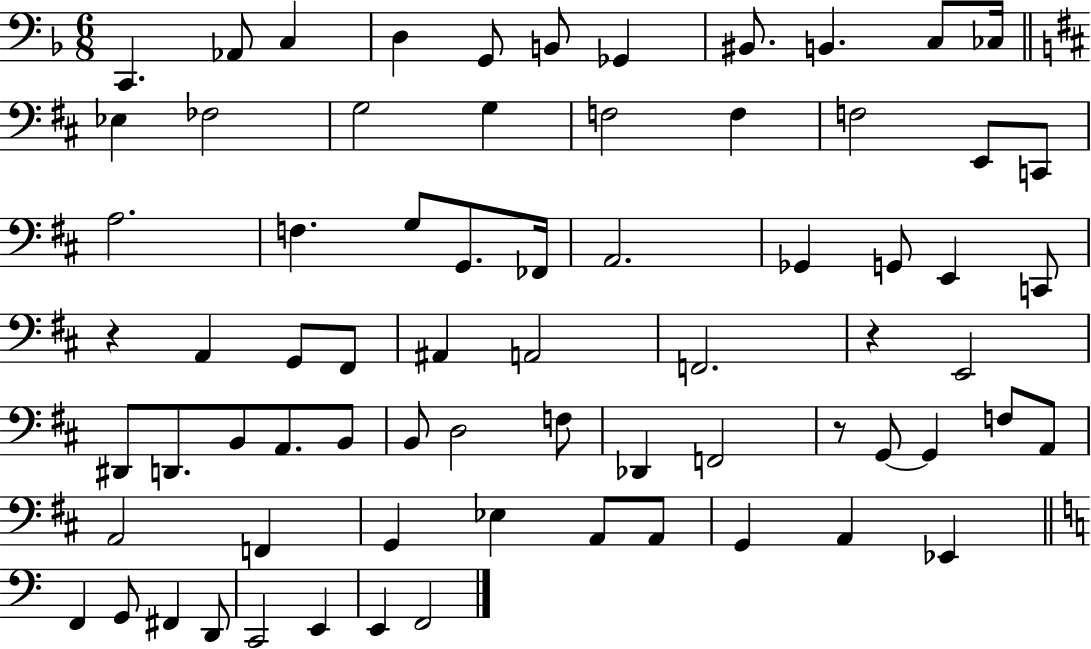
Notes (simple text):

C2/q. Ab2/e C3/q D3/q G2/e B2/e Gb2/q B#2/e. B2/q. C3/e Cb3/s Eb3/q Fb3/h G3/h G3/q F3/h F3/q F3/h E2/e C2/e A3/h. F3/q. G3/e G2/e. Fb2/s A2/h. Gb2/q G2/e E2/q C2/e R/q A2/q G2/e F#2/e A#2/q A2/h F2/h. R/q E2/h D#2/e D2/e. B2/e A2/e. B2/e B2/e D3/h F3/e Db2/q F2/h R/e G2/e G2/q F3/e A2/e A2/h F2/q G2/q Eb3/q A2/e A2/e G2/q A2/q Eb2/q F2/q G2/e F#2/q D2/e C2/h E2/q E2/q F2/h